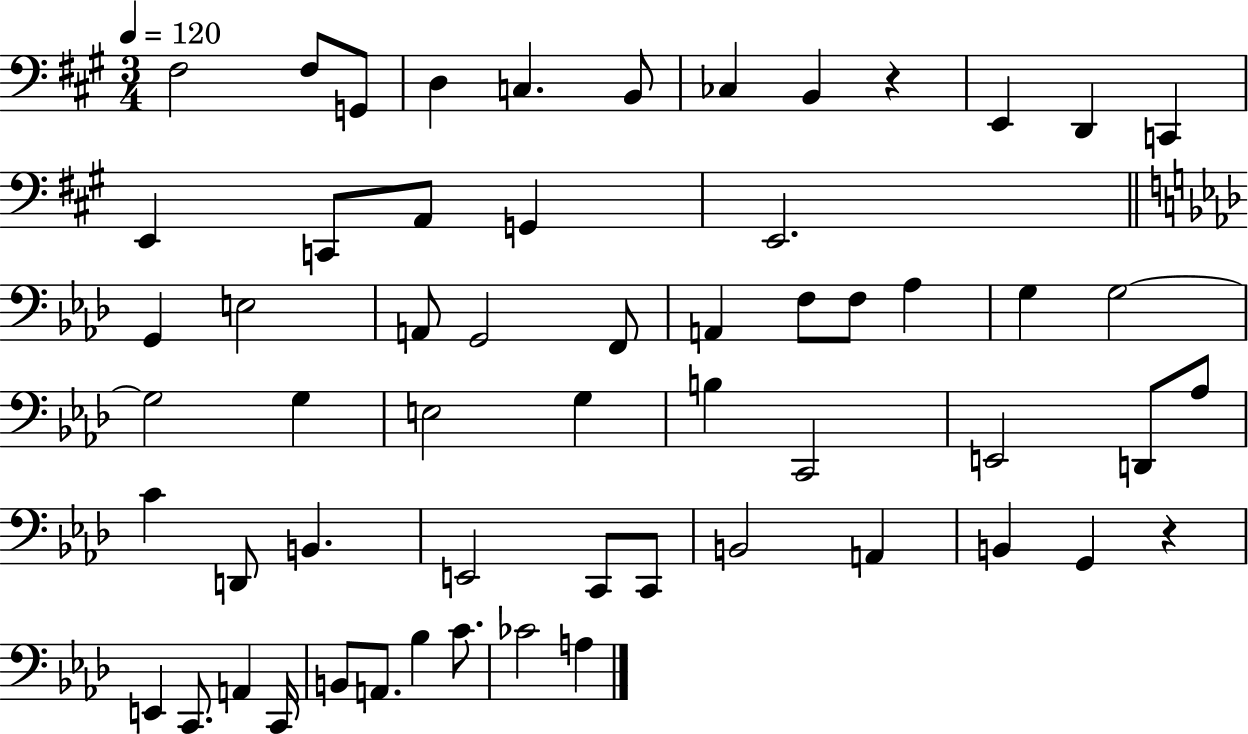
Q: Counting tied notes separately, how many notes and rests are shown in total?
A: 58